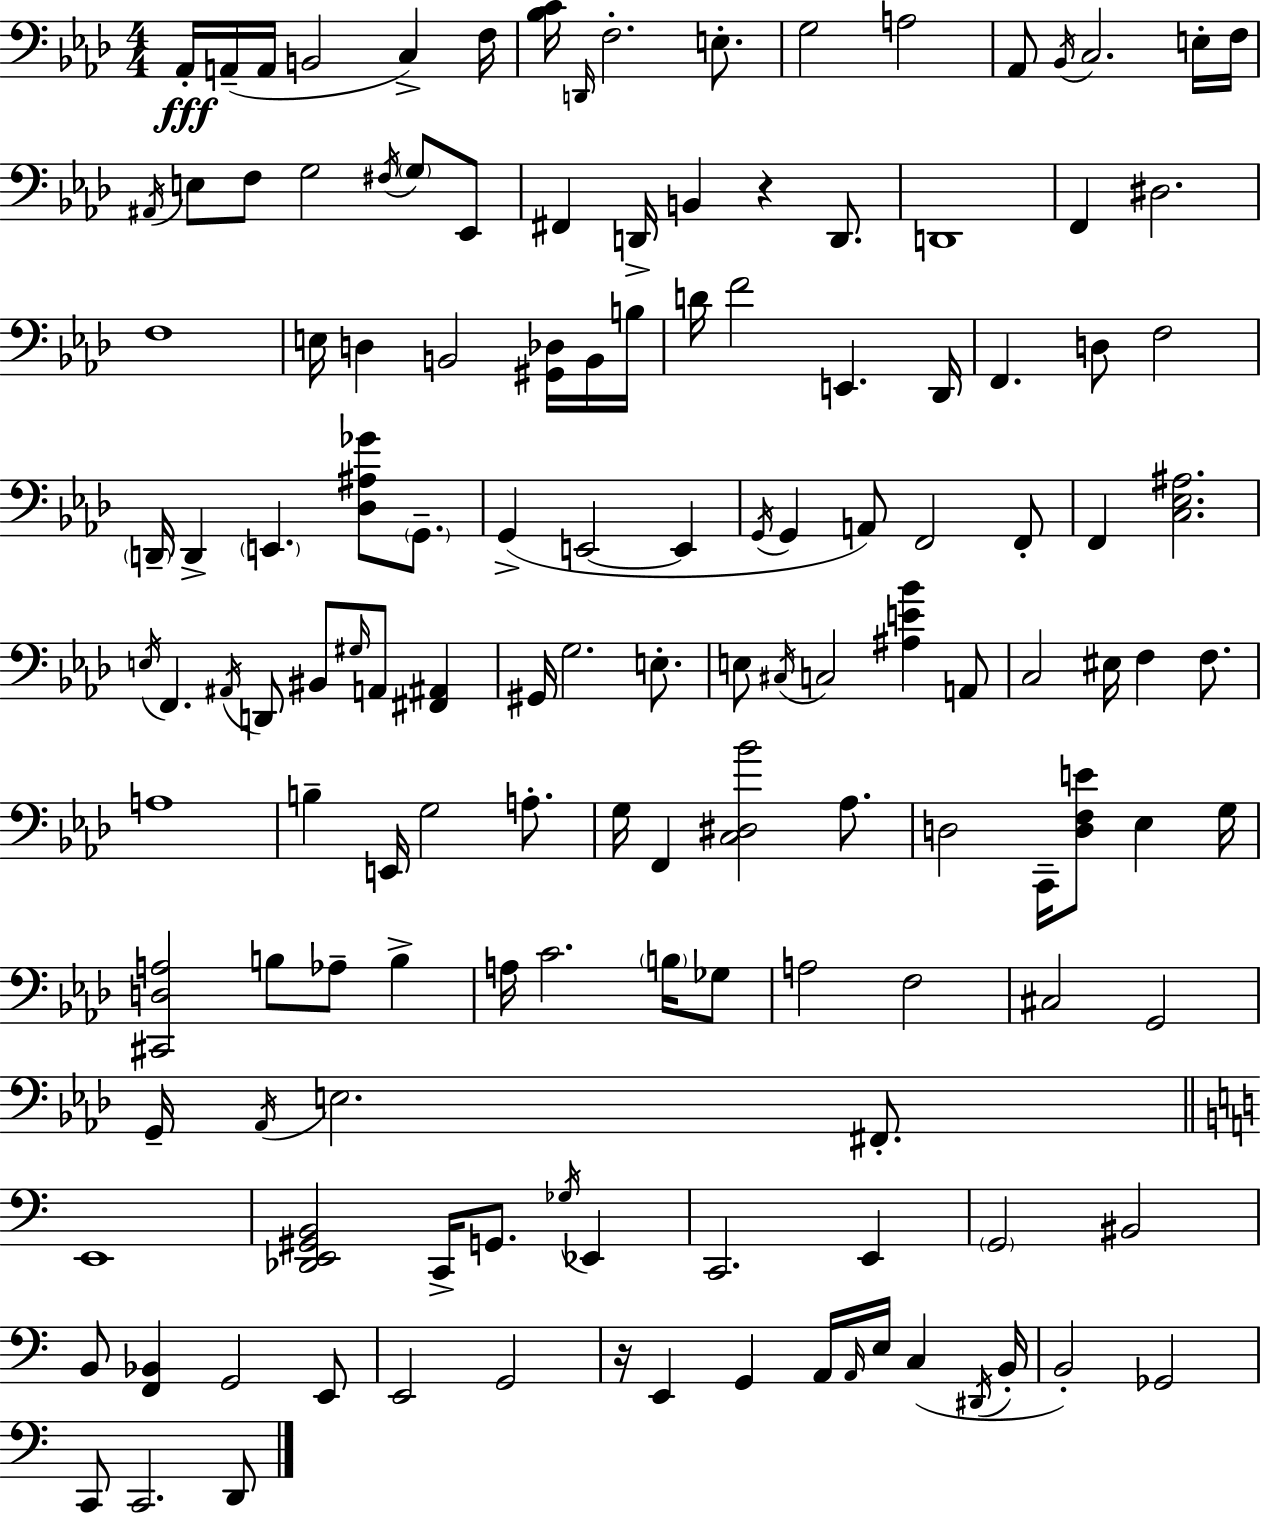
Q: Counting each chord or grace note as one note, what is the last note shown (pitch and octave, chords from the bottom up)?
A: D2